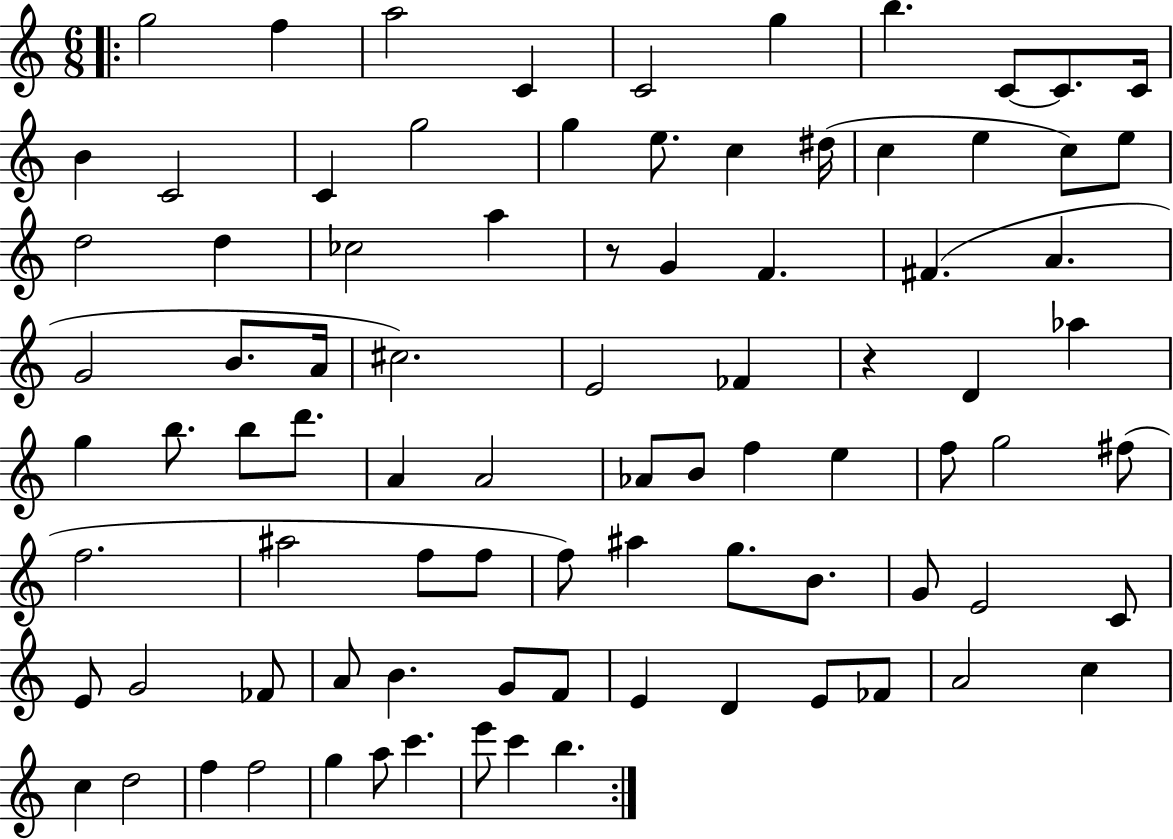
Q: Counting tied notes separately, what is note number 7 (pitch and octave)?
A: B5